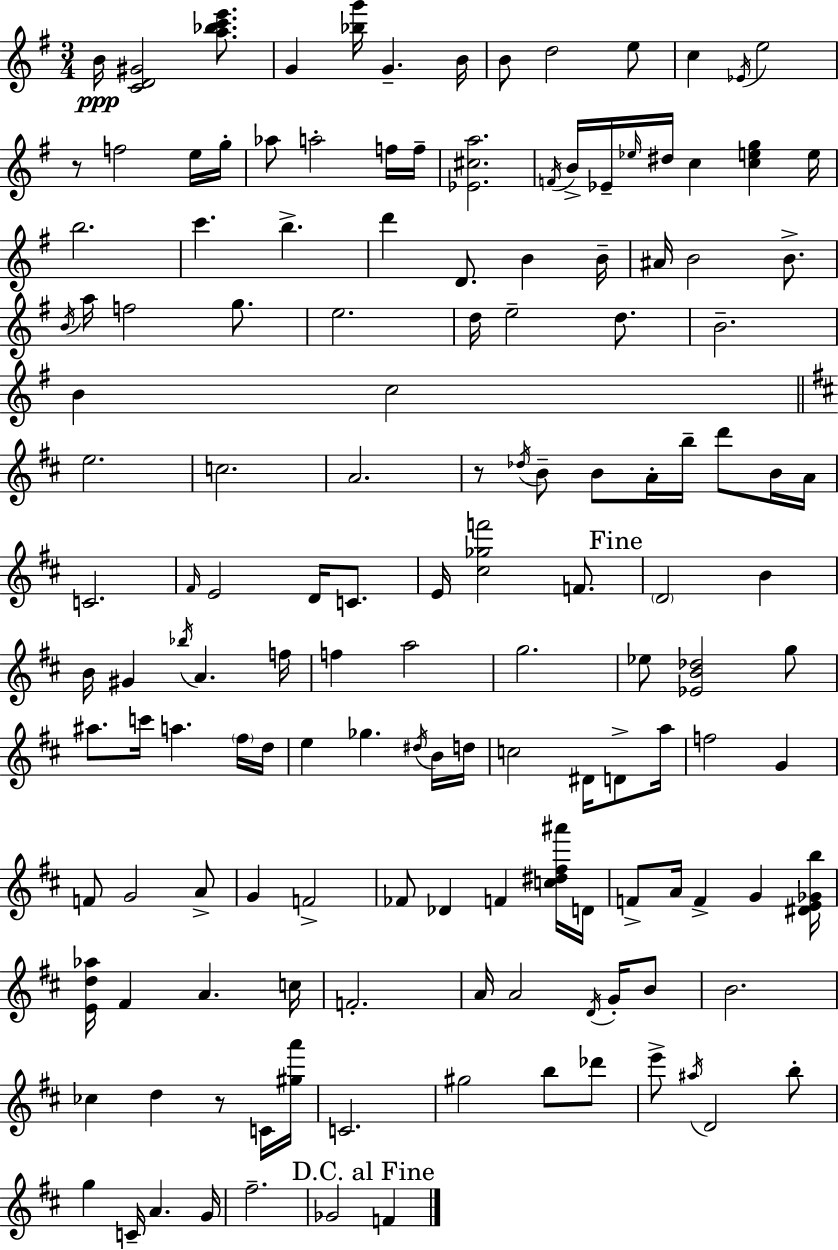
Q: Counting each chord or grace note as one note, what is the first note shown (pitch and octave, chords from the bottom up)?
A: B4